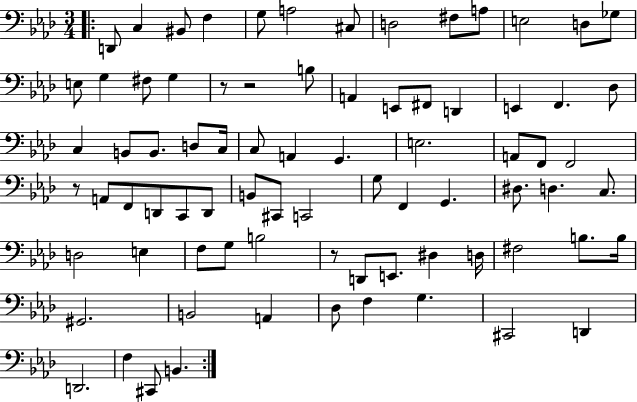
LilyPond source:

{
  \clef bass
  \numericTimeSignature
  \time 3/4
  \key aes \major
  \repeat volta 2 { \bar ".|:" d,8 c4 bis,8 f4 | g8 a2 cis8 | d2 fis8 a8 | e2 d8 ges8 | \break e8 g4 fis8 g4 | r8 r2 b8 | a,4 e,8 fis,8 d,4 | e,4 f,4. des8 | \break c4 b,8 b,8. d8 c16 | c8 a,4 g,4. | e2. | a,8 f,8 f,2 | \break r8 a,8 f,8 d,8 c,8 d,8 | b,8 cis,8 c,2 | g8 f,4 g,4. | dis8. d4. c8. | \break d2 e4 | f8 g8 b2 | r8 d,8 e,8. dis4 d16 | fis2 b8. b16 | \break gis,2. | b,2 a,4 | des8 f4 g4. | cis,2 d,4 | \break d,2. | f4 cis,8 b,4. | }
}